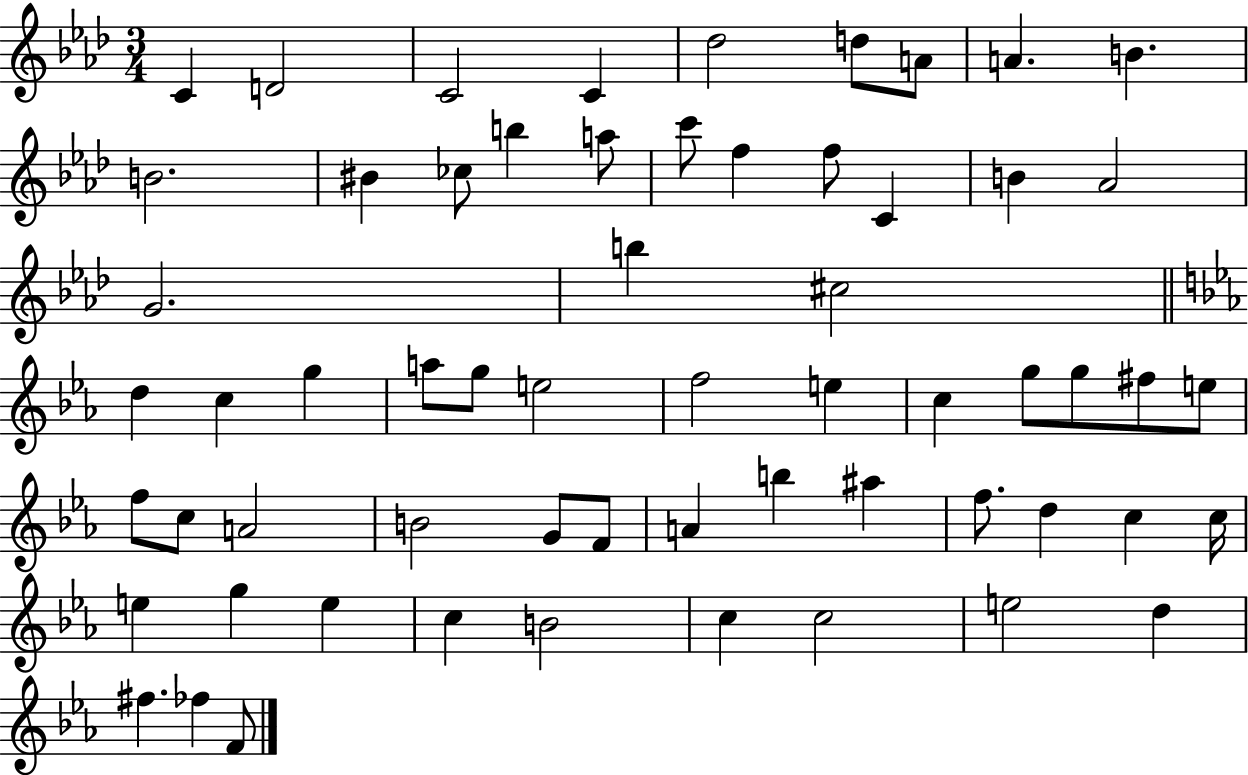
C4/q D4/h C4/h C4/q Db5/h D5/e A4/e A4/q. B4/q. B4/h. B#4/q Cb5/e B5/q A5/e C6/e F5/q F5/e C4/q B4/q Ab4/h G4/h. B5/q C#5/h D5/q C5/q G5/q A5/e G5/e E5/h F5/h E5/q C5/q G5/e G5/e F#5/e E5/e F5/e C5/e A4/h B4/h G4/e F4/e A4/q B5/q A#5/q F5/e. D5/q C5/q C5/s E5/q G5/q E5/q C5/q B4/h C5/q C5/h E5/h D5/q F#5/q. Fb5/q F4/e